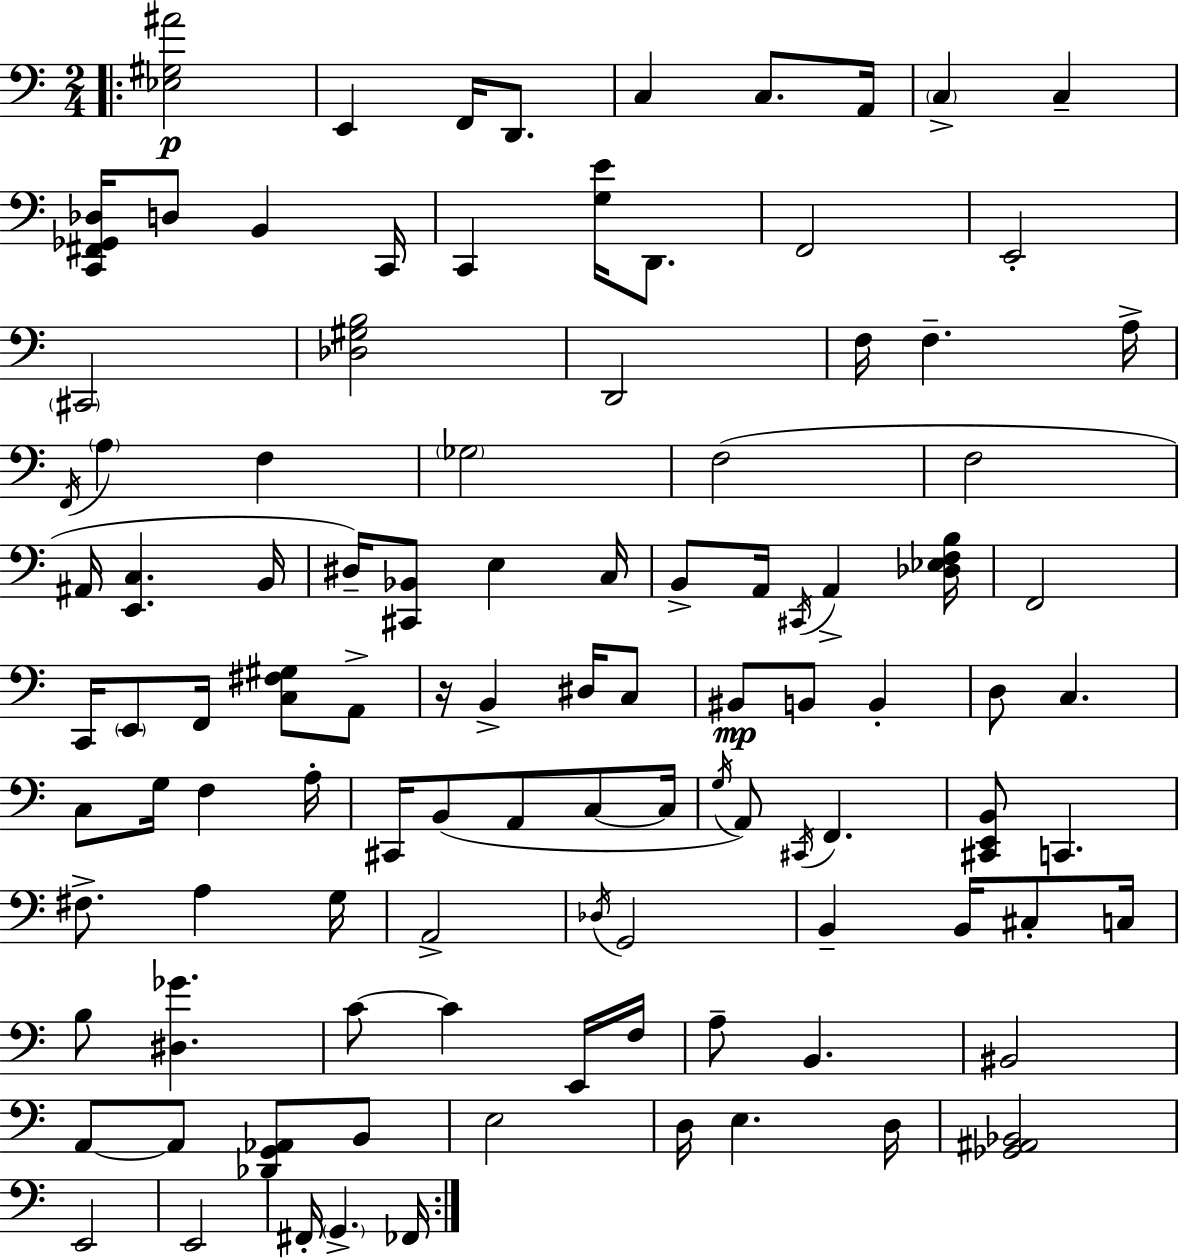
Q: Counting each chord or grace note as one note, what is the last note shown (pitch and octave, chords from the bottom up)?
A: Fb2